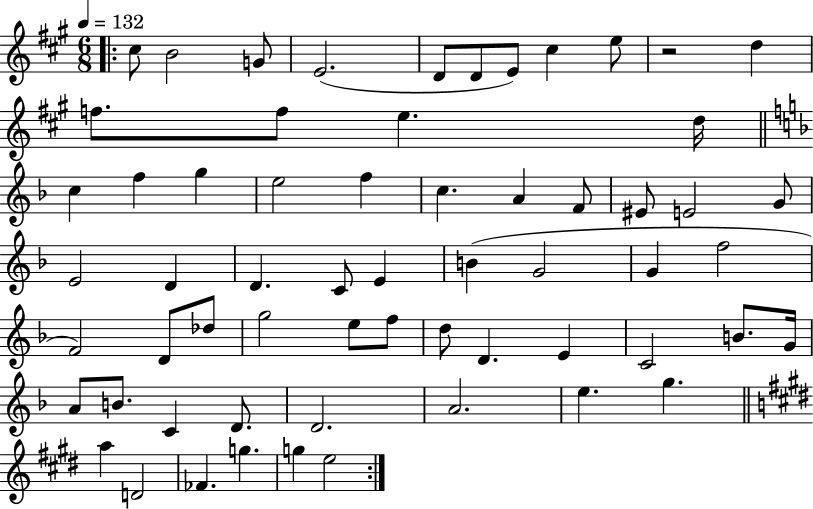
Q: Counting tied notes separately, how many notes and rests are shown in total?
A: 61